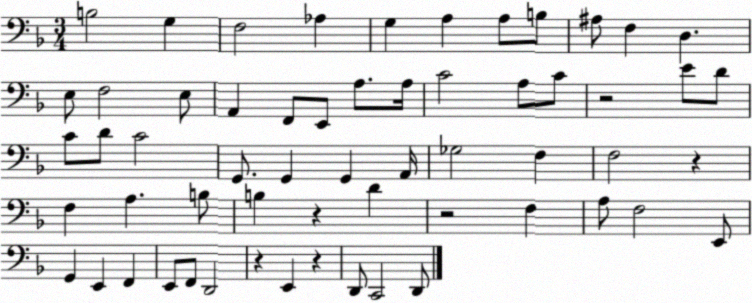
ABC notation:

X:1
T:
M:3/4
L:1/8
K:F clef=bass
=B,4 G,2 | F,4 _A,2 | G,2 A,2 A, =B, | ^A, F,2 D,3 |
E, F,4 E, | A,,2 F,, E,, A,3/2 A,/2 | C4 A, C | z4 E D |
C D C4 | G,,3/2 G,,2 G,,2 A,,/2 | _G,4 F,2 | F,4 z2 |
F,2 A,3 =B, | =B,2 z2 D2 | z4 F,2 | A, F,4 E,, |
G,,2 E,,2 F,,2 | E,, F,, D,,4 | z2 E,,2 z2 | D,, C,,4 D,, |]